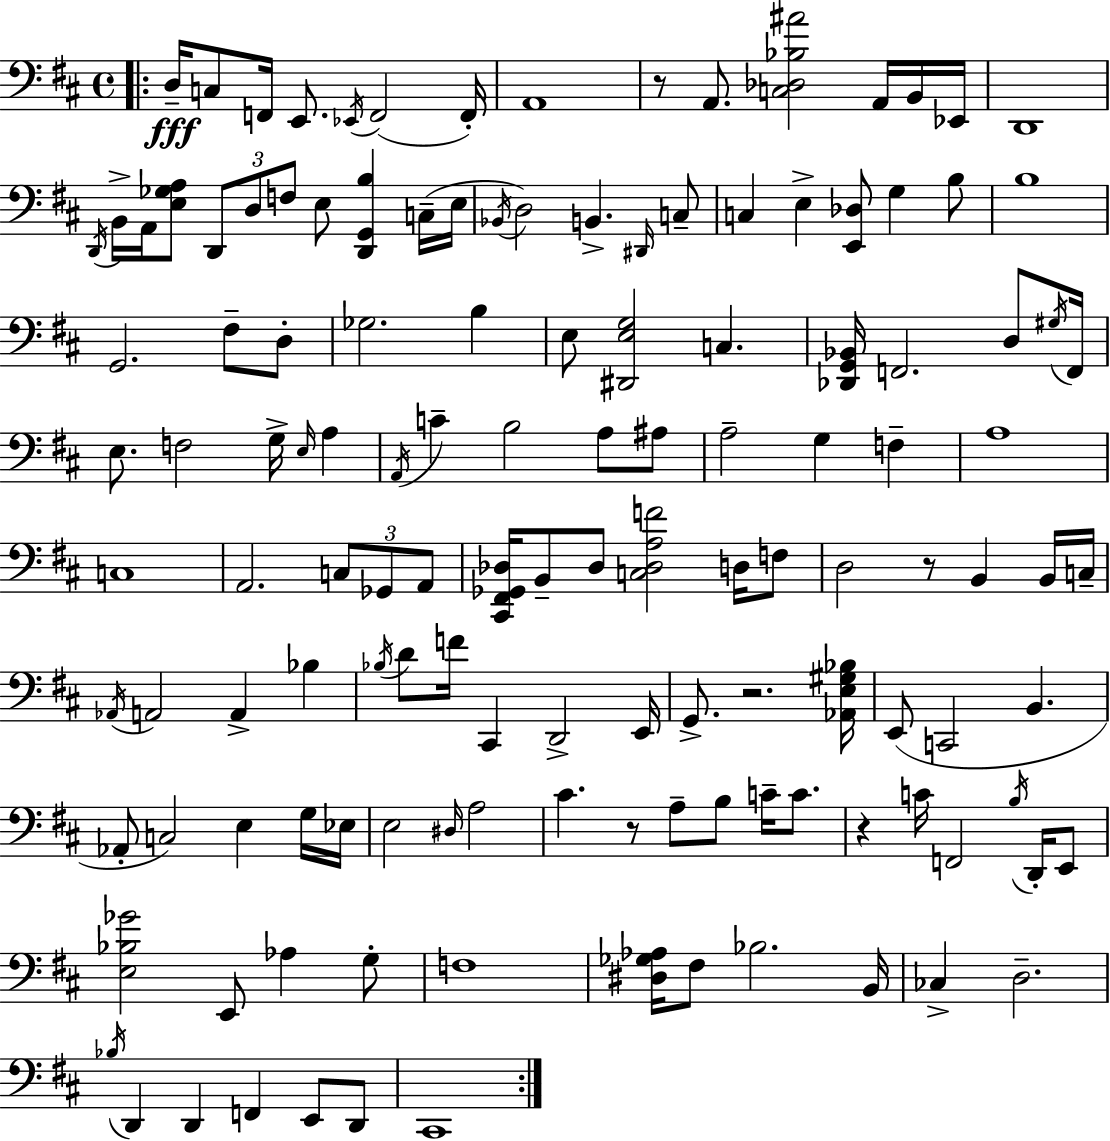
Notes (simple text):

D3/s C3/e F2/s E2/e. {Eb2/s} F2/h F2/s A2/w R/e A2/e. [C3,Db3,Bb3,A#4]/h A2/s B2/s Eb2/s D2/w {D2/s} B2/s A2/s [E3,Gb3,A3]/e 3(D2/e D3/e F3/e) E3/e [D2,G2,B3]/q C3/s E3/s {Bb2/s} D3/h B2/q. {D#2/s} C3/e C3/q E3/q [E2,Db3]/e G3/q B3/e B3/w G2/h. F#3/e D3/e Gb3/h. B3/q E3/e [D#2,E3,G3]/h C3/q. [Db2,G2,Bb2]/s F2/h. D3/e {G#3/s} F2/s E3/e. F3/h G3/s {E3/s} A3/q {A2/s} C4/q B3/h A3/e A#3/e A3/h G3/q F3/q A3/w C3/w A2/h. 3(C3/e Gb2/e A2/e) [C#2,F#2,Gb2,Db3]/s B2/e Db3/e [C3,Db3,A3,F4]/h D3/s F3/e D3/h R/e B2/q B2/s C3/s {Ab2/s} A2/h A2/q Bb3/q {Bb3/s} D4/e F4/s C#2/q D2/h E2/s G2/e. R/h. [Ab2,E3,G#3,Bb3]/s E2/e C2/h B2/q. Ab2/e C3/h E3/q G3/s Eb3/s E3/h {D#3/s} A3/h C#4/q. R/e A3/e B3/e C4/s C4/e. R/q C4/s F2/h {B3/s} D2/s E2/e [E3,Bb3,Gb4]/h E2/e Ab3/q G3/e F3/w [D#3,Gb3,Ab3]/s F#3/e Bb3/h. B2/s Cb3/q D3/h. {Bb3/s} D2/q D2/q F2/q E2/e D2/e C#2/w